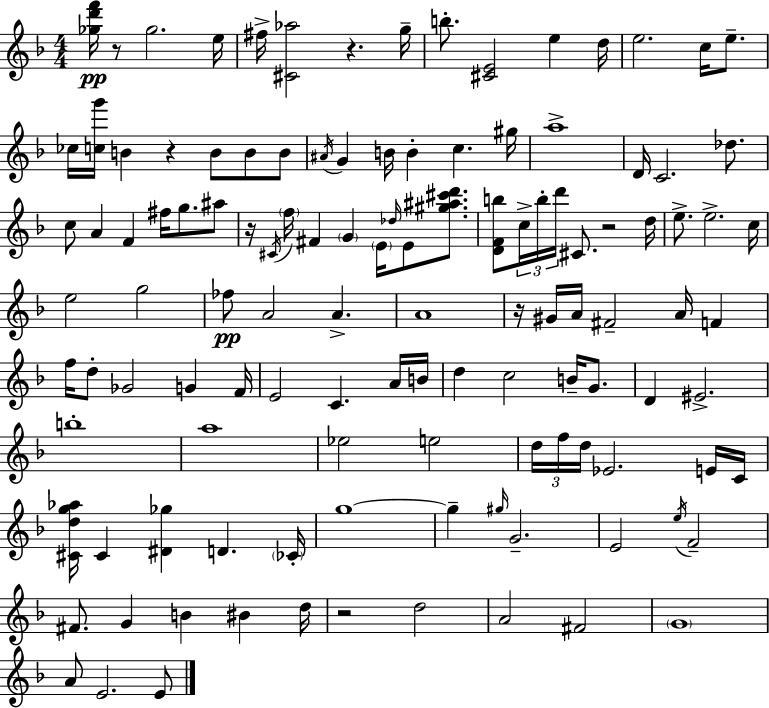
{
  \clef treble
  \numericTimeSignature
  \time 4/4
  \key d \minor
  <ges'' d''' f'''>16\pp r8 ges''2. e''16 | fis''16-> <cis' aes''>2 r4. g''16-- | b''8.-. <cis' e'>2 e''4 d''16 | e''2. c''16 e''8.-- | \break ces''16 <c'' g'''>16 b'4 r4 b'8 b'8 b'8 | \acciaccatura { ais'16 } g'4 b'16 b'4-. c''4. gis''16 | a''1-> | d'16 c'2. des''8. | \break c''8 a'4 f'4 fis''16 g''8. ais''8 | r16 \acciaccatura { cis'16 } \parenthesize f''16 fis'4 \parenthesize g'4 \parenthesize e'16 \grace { des''16 } e'8 <gis'' ais'' cis''' d'''>8. | <d' f' b''>8 \tuplet 3/2 { c''16-> b''16-. d'''16 } cis'8. r2 d''16 | e''8.-> e''2.-> c''16 | \break e''2 g''2 | fes''8\pp a'2 a'4.-> | a'1 | r16 gis'16 a'16 fis'2-- a'16 f'4 | \break f''16 d''8-. ges'2 g'4 f'16 | e'2 c'4. a'16 b'16 | d''4 c''2 b'16-- g'8. | d'4 eis'2.-> | \break b''1-. | a''1 | ees''2 e''2 | \tuplet 3/2 { d''16 f''16 d''16 } ees'2. e'16 c'16 | \break <cis' d'' g'' aes''>16 cis'4 <dis' ges''>4 d'4. \parenthesize ces'16-. | g''1~ | g''4-- \grace { gis''16 } g'2.-- | e'2 \acciaccatura { e''16 } f'2-- | \break fis'8. g'4 b'4 bis'4 d''16 | r2 d''2 | a'2 fis'2 | \parenthesize g'1 | \break a'8 e'2. e'8 | \bar "|."
}